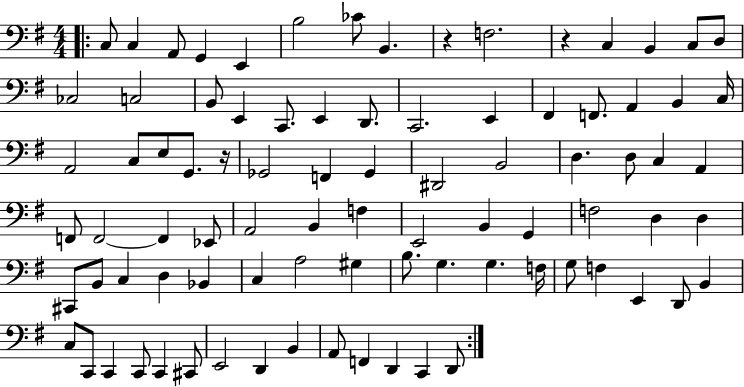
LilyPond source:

{
  \clef bass
  \numericTimeSignature
  \time 4/4
  \key g \major
  \repeat volta 2 { \bar ".|:" c8 c4 a,8 g,4 e,4 | b2 ces'8 b,4. | r4 f2. | r4 c4 b,4 c8 d8 | \break ces2 c2 | b,8 e,4 c,8. e,4 d,8. | c,2. e,4 | fis,4 f,8. a,4 b,4 c16 | \break a,2 c8 e8 g,8. r16 | ges,2 f,4 ges,4 | dis,2 b,2 | d4. d8 c4 a,4 | \break f,8 f,2~ f,4 ees,8 | a,2 b,4 f4 | e,2 b,4 g,4 | f2 d4 d4 | \break cis,8 b,8 c4 d4 bes,4 | c4 a2 gis4 | b8. g4. g4. f16 | g8 f4 e,4 d,8 b,4 | \break c8 c,8 c,4 c,8 c,4 cis,8 | e,2 d,4 b,4 | a,8 f,4 d,4 c,4 d,8 | }
}